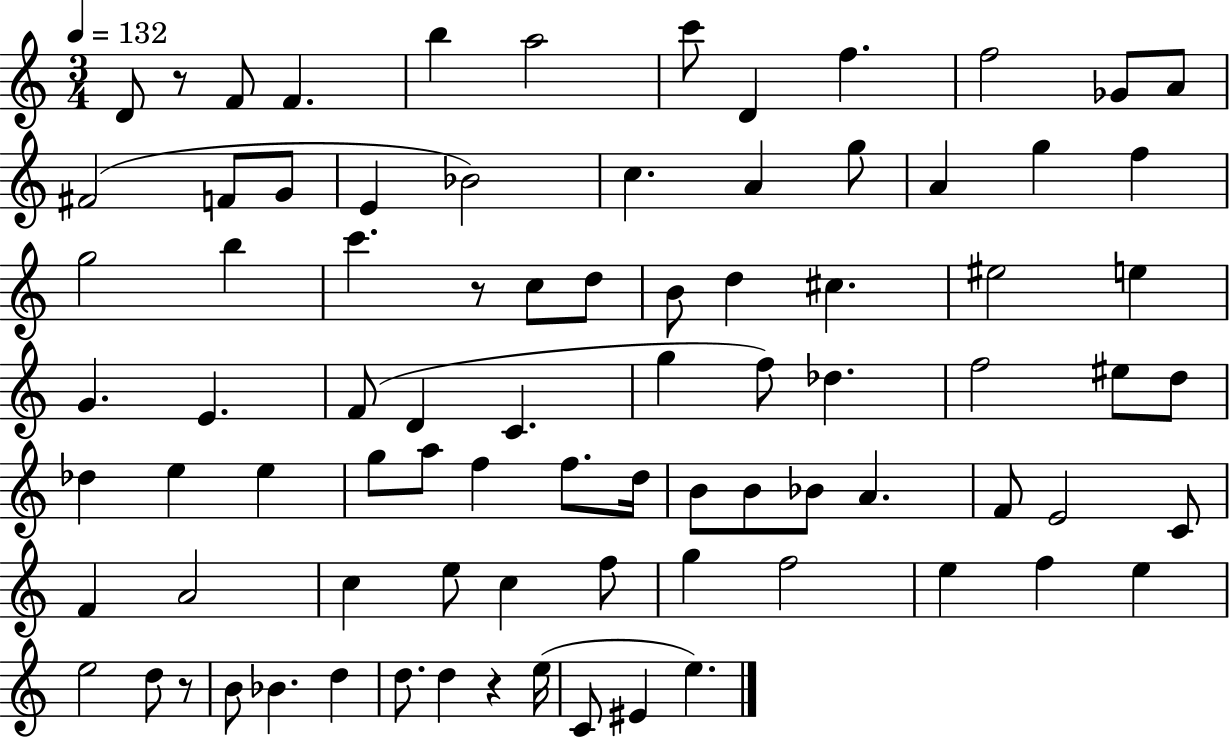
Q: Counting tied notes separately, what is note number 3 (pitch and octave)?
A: F4